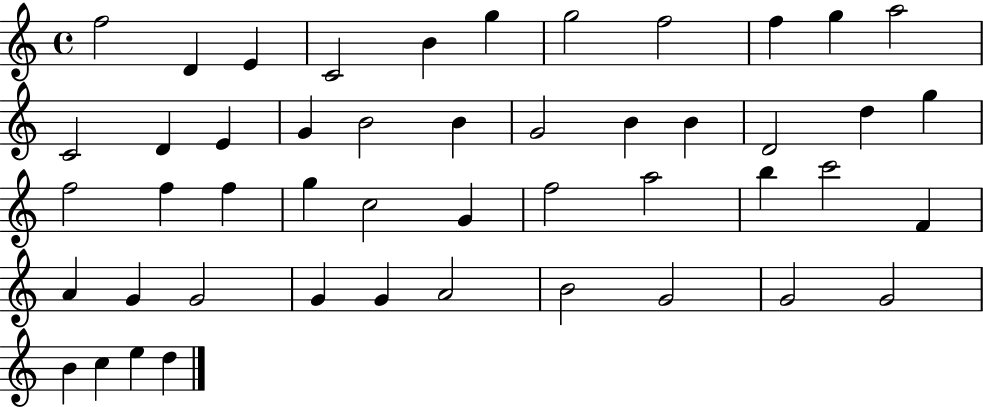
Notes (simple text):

F5/h D4/q E4/q C4/h B4/q G5/q G5/h F5/h F5/q G5/q A5/h C4/h D4/q E4/q G4/q B4/h B4/q G4/h B4/q B4/q D4/h D5/q G5/q F5/h F5/q F5/q G5/q C5/h G4/q F5/h A5/h B5/q C6/h F4/q A4/q G4/q G4/h G4/q G4/q A4/h B4/h G4/h G4/h G4/h B4/q C5/q E5/q D5/q